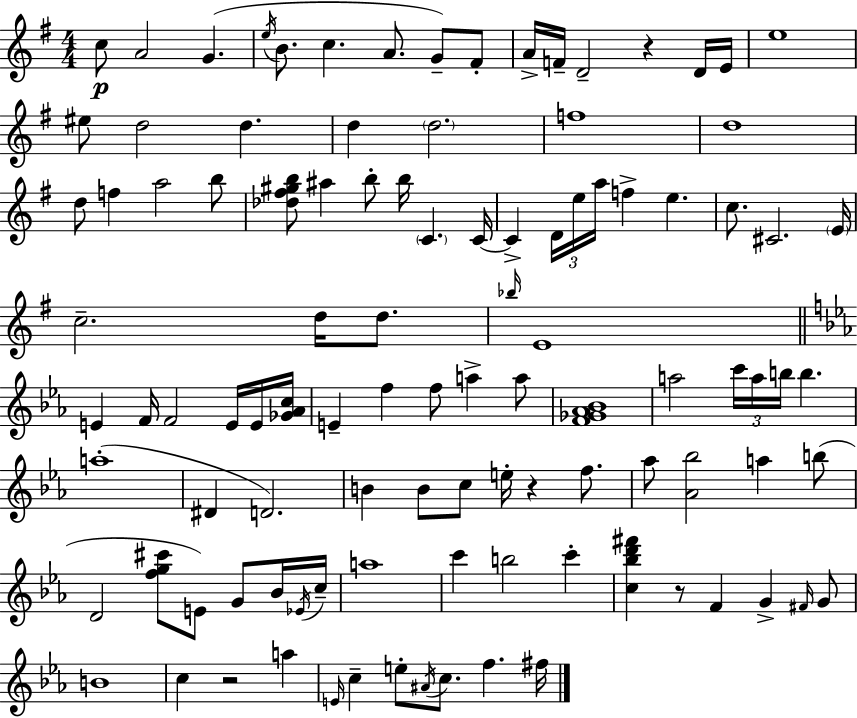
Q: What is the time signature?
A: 4/4